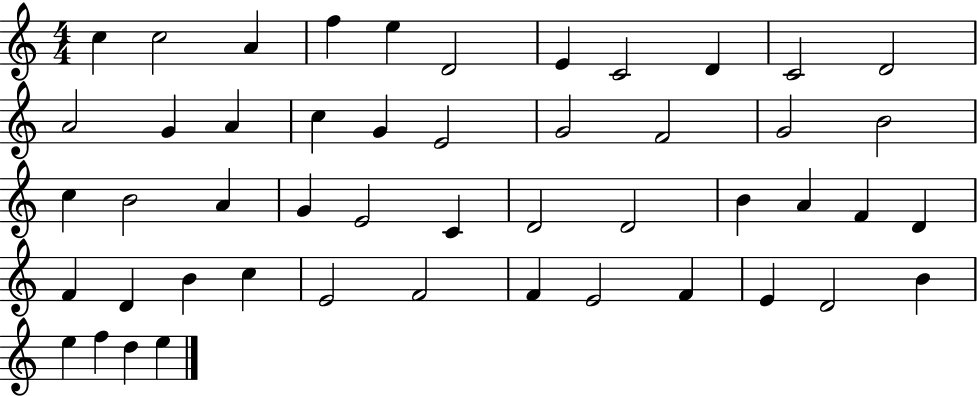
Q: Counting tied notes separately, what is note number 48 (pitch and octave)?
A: D5